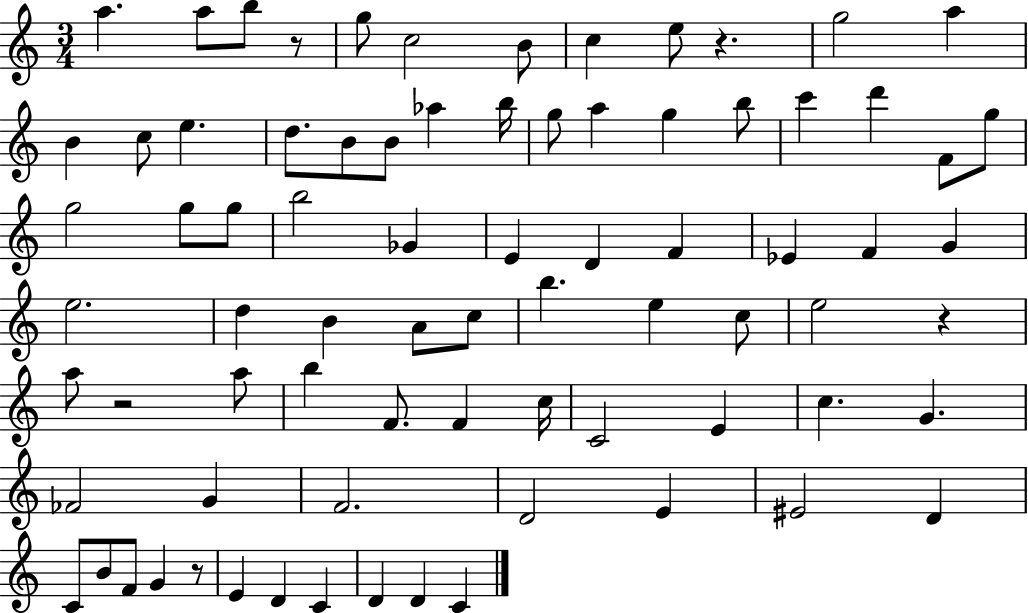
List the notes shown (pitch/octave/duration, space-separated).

A5/q. A5/e B5/e R/e G5/e C5/h B4/e C5/q E5/e R/q. G5/h A5/q B4/q C5/e E5/q. D5/e. B4/e B4/e Ab5/q B5/s G5/e A5/q G5/q B5/e C6/q D6/q F4/e G5/e G5/h G5/e G5/e B5/h Gb4/q E4/q D4/q F4/q Eb4/q F4/q G4/q E5/h. D5/q B4/q A4/e C5/e B5/q. E5/q C5/e E5/h R/q A5/e R/h A5/e B5/q F4/e. F4/q C5/s C4/h E4/q C5/q. G4/q. Fb4/h G4/q F4/h. D4/h E4/q E#4/h D4/q C4/e B4/e F4/e G4/q R/e E4/q D4/q C4/q D4/q D4/q C4/q